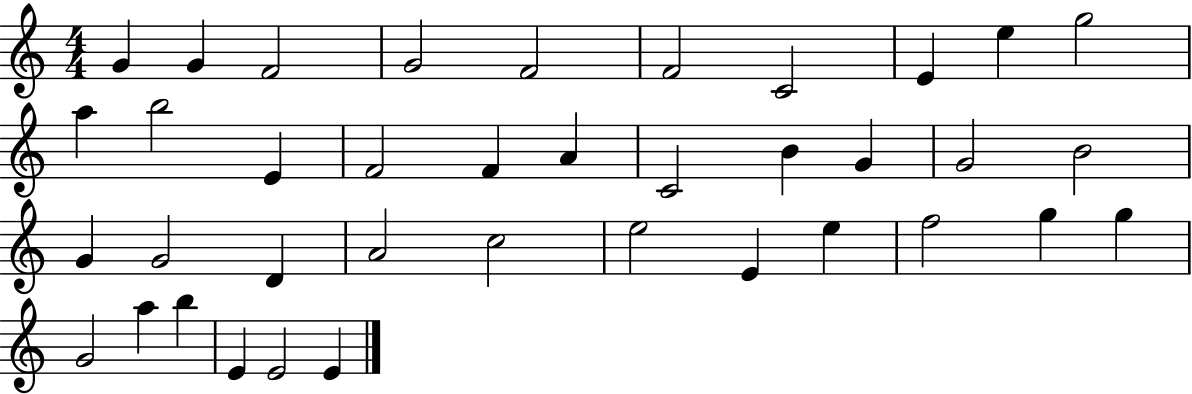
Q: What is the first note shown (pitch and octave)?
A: G4